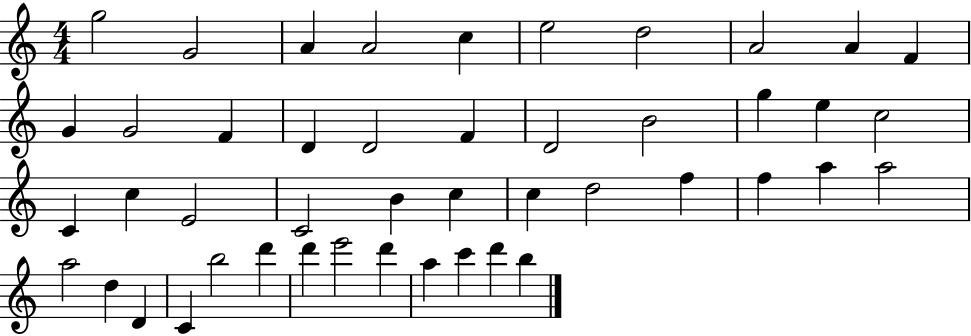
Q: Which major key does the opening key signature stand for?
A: C major